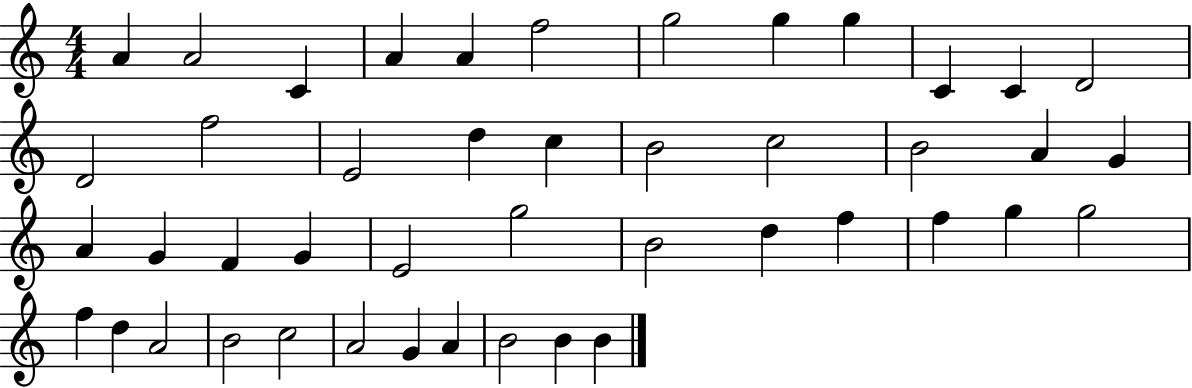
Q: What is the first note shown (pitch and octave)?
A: A4